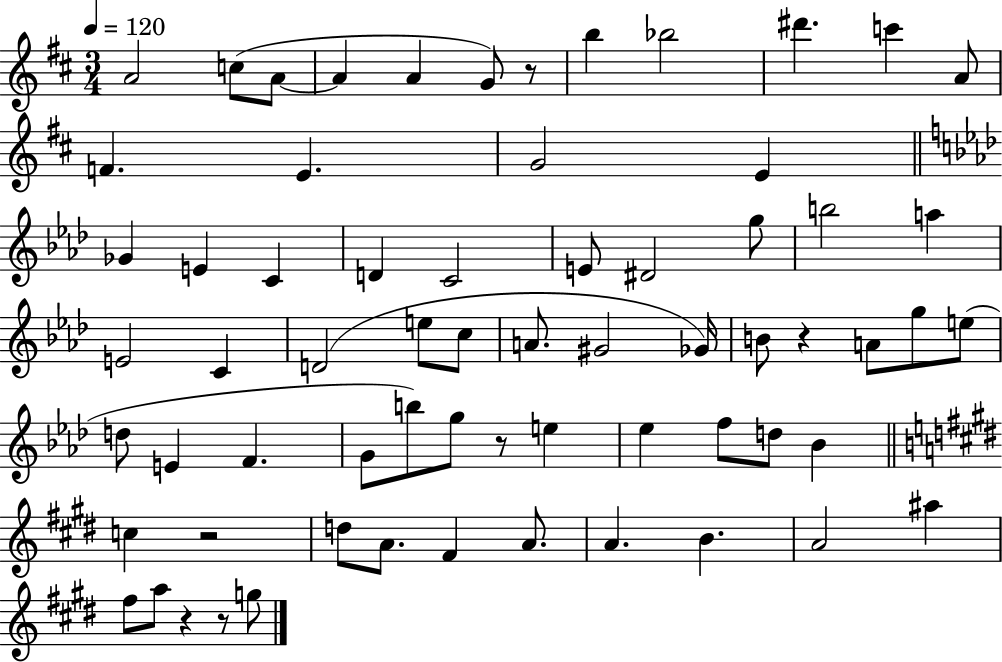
X:1
T:
M:3/4
L:1/8
Q:1/4=120
K:D
A4 (=c A- | A2 A2 G) z | b2 _b4 | ^d'3 =c'2 A |
=F3 E3 | G4 E2 ||
K:Ab
_G2 =E2 C2 | =D2 C4 | =E ^D4 g | =b4 =a2 |
=E4 C2 | (=D4 =e c | =A3/2 ^G4 _G/2) | =B z2 =A g (=e |
=d =E2 F3 | G =b) g z =e2 | e2 f =d B2 ||
K:E
=c2 z4 | =d A3/2 F2 A3/2 | A3 B3 | A4 ^a2 |
f a z2 z =g |]